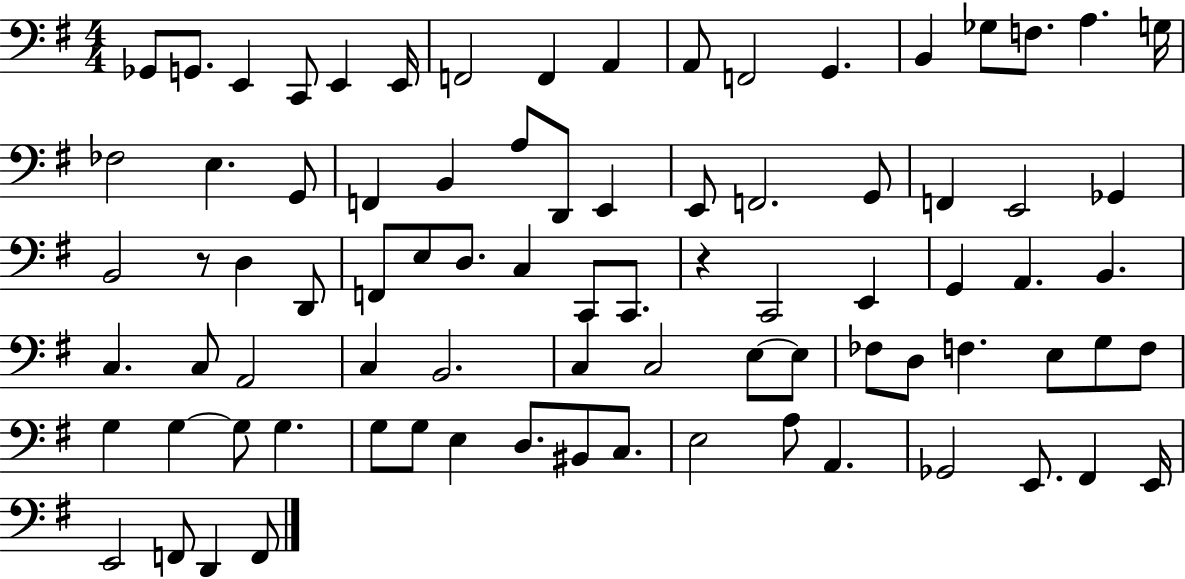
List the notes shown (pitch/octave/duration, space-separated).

Gb2/e G2/e. E2/q C2/e E2/q E2/s F2/h F2/q A2/q A2/e F2/h G2/q. B2/q Gb3/e F3/e. A3/q. G3/s Fb3/h E3/q. G2/e F2/q B2/q A3/e D2/e E2/q E2/e F2/h. G2/e F2/q E2/h Gb2/q B2/h R/e D3/q D2/e F2/e E3/e D3/e. C3/q C2/e C2/e. R/q C2/h E2/q G2/q A2/q. B2/q. C3/q. C3/e A2/h C3/q B2/h. C3/q C3/h E3/e E3/e Fb3/e D3/e F3/q. E3/e G3/e F3/e G3/q G3/q G3/e G3/q. G3/e G3/e E3/q D3/e. B#2/e C3/e. E3/h A3/e A2/q. Gb2/h E2/e. F#2/q E2/s E2/h F2/e D2/q F2/e